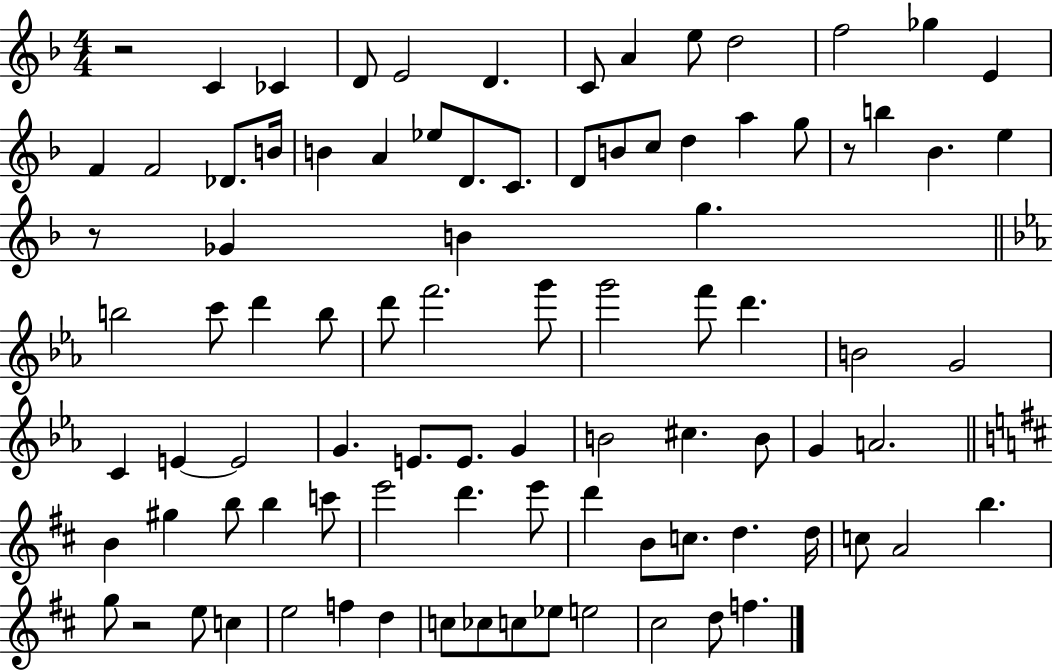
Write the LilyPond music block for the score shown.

{
  \clef treble
  \numericTimeSignature
  \time 4/4
  \key f \major
  r2 c'4 ces'4 | d'8 e'2 d'4. | c'8 a'4 e''8 d''2 | f''2 ges''4 e'4 | \break f'4 f'2 des'8. b'16 | b'4 a'4 ees''8 d'8. c'8. | d'8 b'8 c''8 d''4 a''4 g''8 | r8 b''4 bes'4. e''4 | \break r8 ges'4 b'4 g''4. | \bar "||" \break \key ees \major b''2 c'''8 d'''4 b''8 | d'''8 f'''2. g'''8 | g'''2 f'''8 d'''4. | b'2 g'2 | \break c'4 e'4~ e'2 | g'4. e'8. e'8. g'4 | b'2 cis''4. b'8 | g'4 a'2. | \break \bar "||" \break \key d \major b'4 gis''4 b''8 b''4 c'''8 | e'''2 d'''4. e'''8 | d'''4 b'8 c''8. d''4. d''16 | c''8 a'2 b''4. | \break g''8 r2 e''8 c''4 | e''2 f''4 d''4 | c''8 ces''8 c''8 ees''8 e''2 | cis''2 d''8 f''4. | \break \bar "|."
}